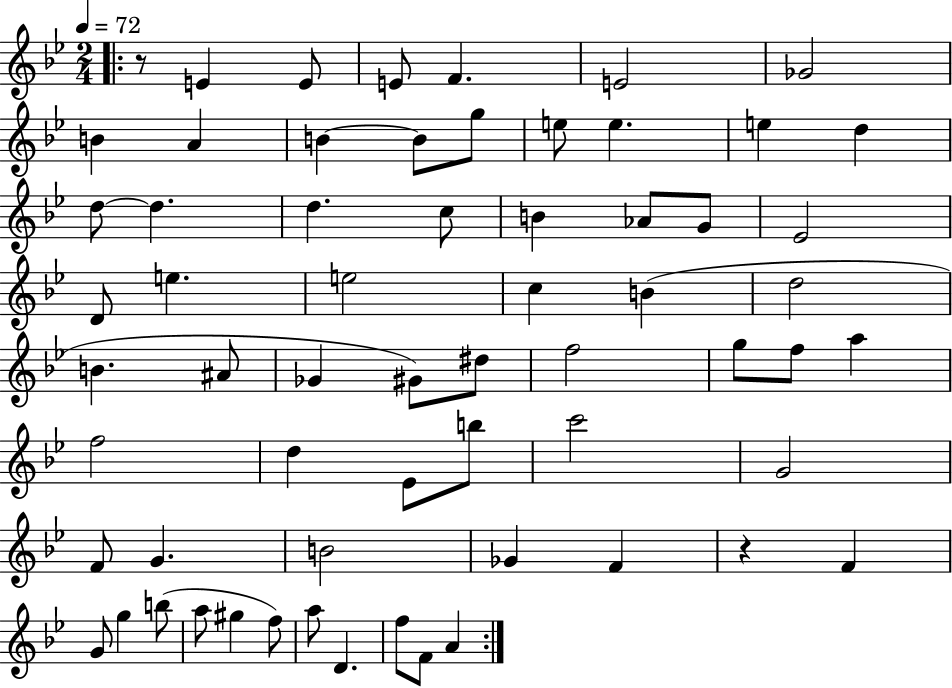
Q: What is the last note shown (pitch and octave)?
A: A4